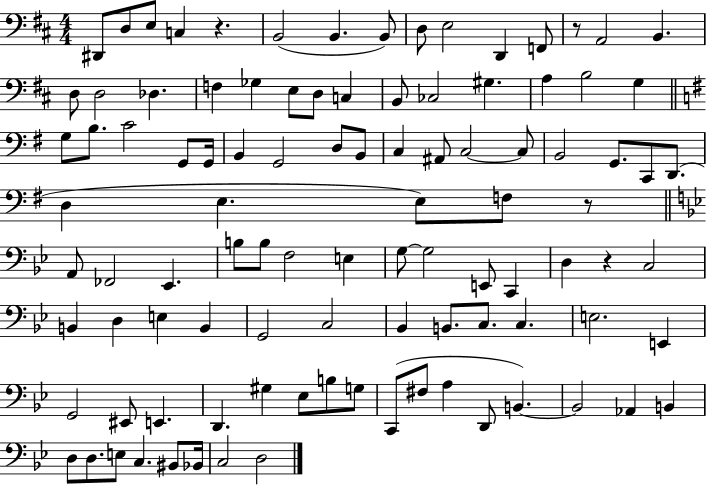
D#2/e D3/e E3/e C3/q R/q. B2/h B2/q. B2/e D3/e E3/h D2/q F2/e R/e A2/h B2/q. D3/e D3/h Db3/q. F3/q Gb3/q E3/e D3/e C3/q B2/e Cb3/h G#3/q. A3/q B3/h G3/q G3/e B3/e. C4/h G2/e G2/s B2/q G2/h D3/e B2/e C3/q A#2/e C3/h C3/e B2/h G2/e. C2/e D2/e. D3/q E3/q. E3/e F3/e R/e A2/e Fb2/h Eb2/q. B3/e B3/e F3/h E3/q G3/e G3/h E2/e C2/q D3/q R/q C3/h B2/q D3/q E3/q B2/q G2/h C3/h Bb2/q B2/e. C3/e. C3/q. E3/h. E2/q G2/h E#2/e E2/q. D2/q. G#3/q Eb3/e B3/e G3/e C2/e F#3/e A3/q D2/e B2/q. B2/h Ab2/q B2/q D3/e D3/e. E3/e C3/q. B#2/e Bb2/s C3/h D3/h